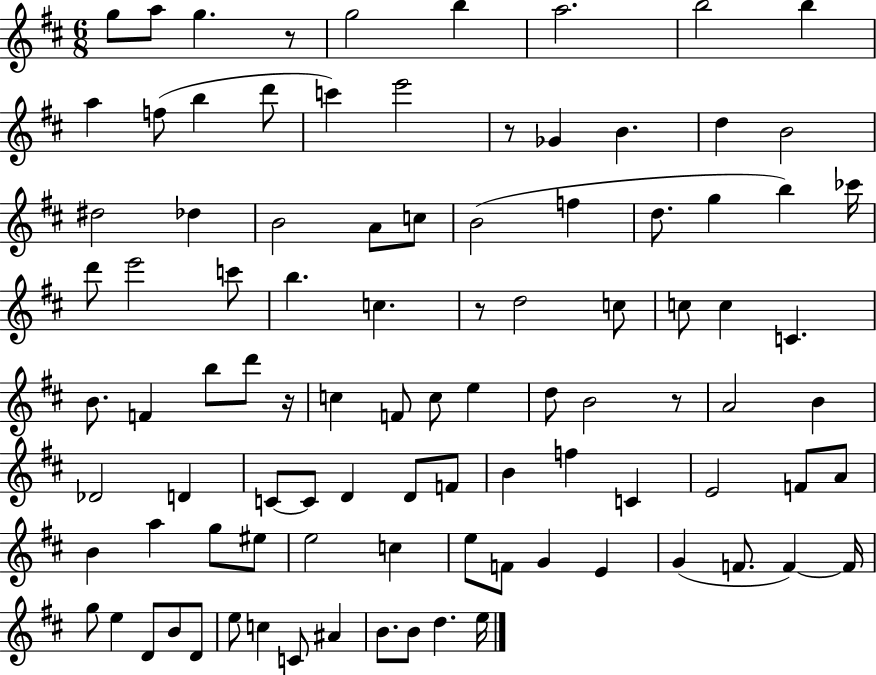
G5/e A5/e G5/q. R/e G5/h B5/q A5/h. B5/h B5/q A5/q F5/e B5/q D6/e C6/q E6/h R/e Gb4/q B4/q. D5/q B4/h D#5/h Db5/q B4/h A4/e C5/e B4/h F5/q D5/e. G5/q B5/q Cb6/s D6/e E6/h C6/e B5/q. C5/q. R/e D5/h C5/e C5/e C5/q C4/q. B4/e. F4/q B5/e D6/e R/s C5/q F4/e C5/e E5/q D5/e B4/h R/e A4/h B4/q Db4/h D4/q C4/e C4/e D4/q D4/e F4/e B4/q F5/q C4/q E4/h F4/e A4/e B4/q A5/q G5/e E#5/e E5/h C5/q E5/e F4/e G4/q E4/q G4/q F4/e. F4/q F4/s G5/e E5/q D4/e B4/e D4/e E5/e C5/q C4/e A#4/q B4/e. B4/e D5/q. E5/s